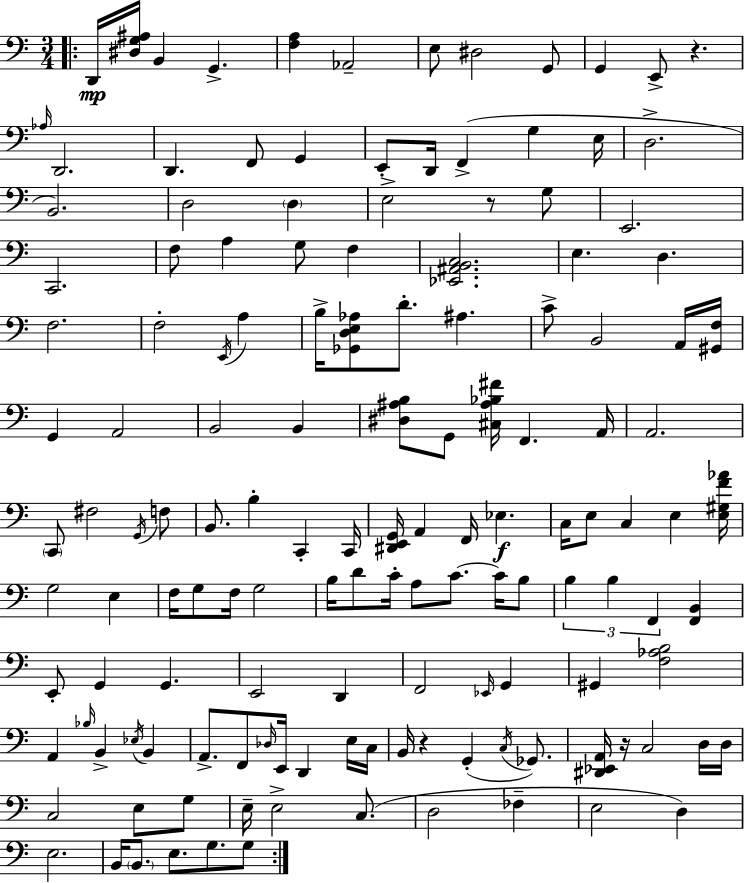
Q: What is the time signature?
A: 3/4